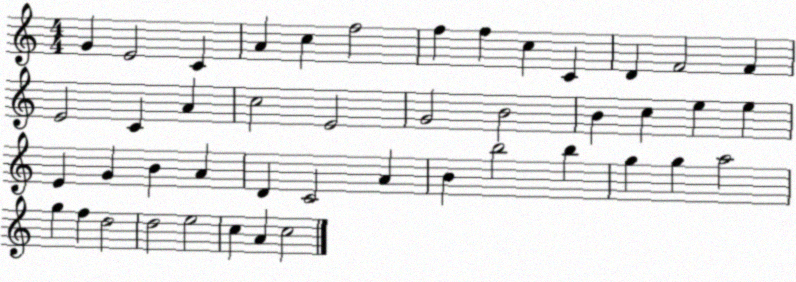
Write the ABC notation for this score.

X:1
T:
M:4/4
L:1/8
K:C
G2 E4 C2 | A2 c2 f4 | f2 f2 c2 C2 | D2 F4 F2 |
E4 C2 A2 | c4 E4 | G4 B4 | B2 c2 e2 e2 |
E2 G2 B2 A2 | D2 C4 A2 | B2 b4 b2 | g2 g2 a4 |
g2 f2 d4 | d4 e4 | c2 A2 c4 |]